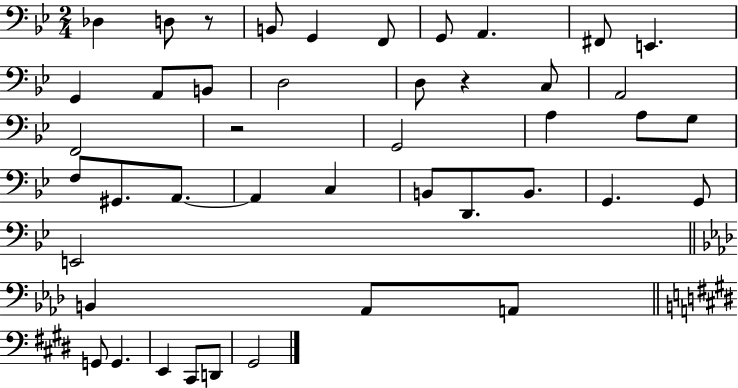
Db3/q D3/e R/e B2/e G2/q F2/e G2/e A2/q. F#2/e E2/q. G2/q A2/e B2/e D3/h D3/e R/q C3/e A2/h F2/h R/h G2/h A3/q A3/e G3/e F3/e G#2/e. A2/e. A2/q C3/q B2/e D2/e. B2/e. G2/q. G2/e E2/h B2/q Ab2/e A2/e G2/e G2/q. E2/q C#2/e D2/e G#2/h